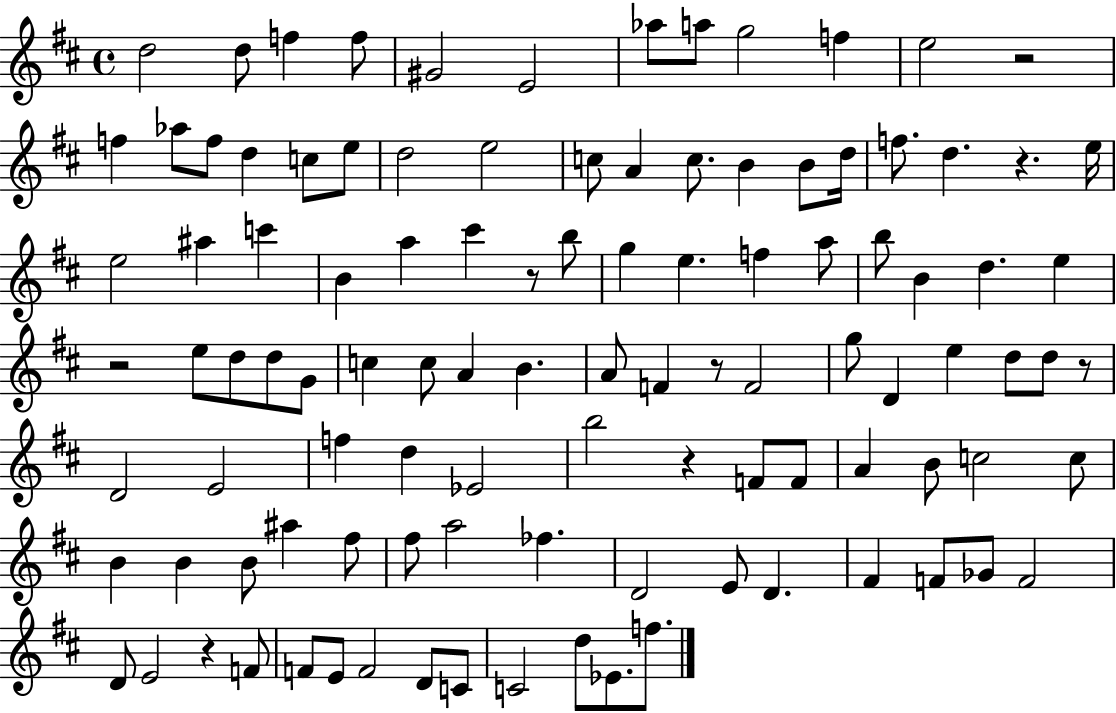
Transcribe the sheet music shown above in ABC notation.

X:1
T:
M:C
L:1/8
K:D
d4 d =f2 =f | ^G4 E4 | _a =a g4 =f2 | e4 z4 |
=f2 _a =f d2 =c e | d4 e4 | =c A2 =c3/2 B2 B d/2 | =f3/2 d3 z3 e/2 |
e4 ^a2 =c'2 | B2 a2 c'2 z b | g2 e3 =f2 a | b B2 d3 e2 |
z4 e d d G | =c2 =c A2 B3 | A =F2 z =F4 | g D2 e2 d d z |
D4 E4 | =f2 d2 _E4 | b4 z2 =F =F | A2 B =c4 =c |
B2 B2 B ^a2 f | f a4 _f3 | D4 E D3 | F2 =F _G =F4 |
D E4 z2 =F | =F E =F4 D =C | =C4 d _E3/2 =f3/2 |]